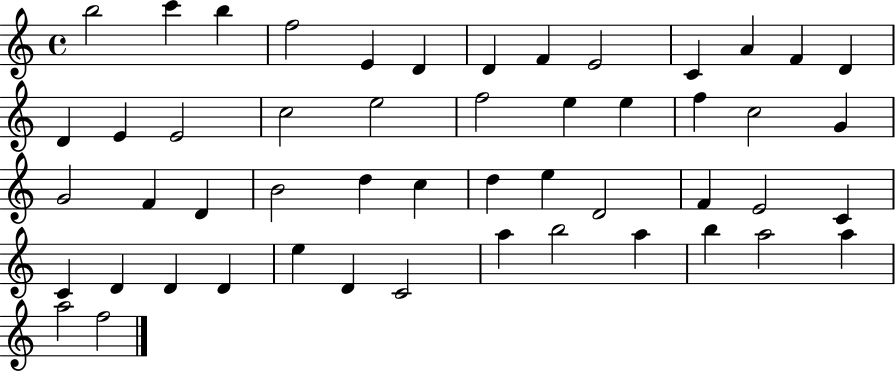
X:1
T:
M:C
L:1/8
K:C
b4 c'2 b2 | f4 E2 D2 | D2 F2 E4 | C2 A2 F2 D2 |
D2 E2 E4 | c4 e4 | f4 e2 e2 | f2 c4 G2 |
G4 F2 D2 | B4 d2 c2 | d2 e2 D4 | F2 E4 C2 |
C2 D2 D2 D2 | e2 D2 C4 | a2 b4 a2 | b2 a4 a2 |
a4 f4 |]